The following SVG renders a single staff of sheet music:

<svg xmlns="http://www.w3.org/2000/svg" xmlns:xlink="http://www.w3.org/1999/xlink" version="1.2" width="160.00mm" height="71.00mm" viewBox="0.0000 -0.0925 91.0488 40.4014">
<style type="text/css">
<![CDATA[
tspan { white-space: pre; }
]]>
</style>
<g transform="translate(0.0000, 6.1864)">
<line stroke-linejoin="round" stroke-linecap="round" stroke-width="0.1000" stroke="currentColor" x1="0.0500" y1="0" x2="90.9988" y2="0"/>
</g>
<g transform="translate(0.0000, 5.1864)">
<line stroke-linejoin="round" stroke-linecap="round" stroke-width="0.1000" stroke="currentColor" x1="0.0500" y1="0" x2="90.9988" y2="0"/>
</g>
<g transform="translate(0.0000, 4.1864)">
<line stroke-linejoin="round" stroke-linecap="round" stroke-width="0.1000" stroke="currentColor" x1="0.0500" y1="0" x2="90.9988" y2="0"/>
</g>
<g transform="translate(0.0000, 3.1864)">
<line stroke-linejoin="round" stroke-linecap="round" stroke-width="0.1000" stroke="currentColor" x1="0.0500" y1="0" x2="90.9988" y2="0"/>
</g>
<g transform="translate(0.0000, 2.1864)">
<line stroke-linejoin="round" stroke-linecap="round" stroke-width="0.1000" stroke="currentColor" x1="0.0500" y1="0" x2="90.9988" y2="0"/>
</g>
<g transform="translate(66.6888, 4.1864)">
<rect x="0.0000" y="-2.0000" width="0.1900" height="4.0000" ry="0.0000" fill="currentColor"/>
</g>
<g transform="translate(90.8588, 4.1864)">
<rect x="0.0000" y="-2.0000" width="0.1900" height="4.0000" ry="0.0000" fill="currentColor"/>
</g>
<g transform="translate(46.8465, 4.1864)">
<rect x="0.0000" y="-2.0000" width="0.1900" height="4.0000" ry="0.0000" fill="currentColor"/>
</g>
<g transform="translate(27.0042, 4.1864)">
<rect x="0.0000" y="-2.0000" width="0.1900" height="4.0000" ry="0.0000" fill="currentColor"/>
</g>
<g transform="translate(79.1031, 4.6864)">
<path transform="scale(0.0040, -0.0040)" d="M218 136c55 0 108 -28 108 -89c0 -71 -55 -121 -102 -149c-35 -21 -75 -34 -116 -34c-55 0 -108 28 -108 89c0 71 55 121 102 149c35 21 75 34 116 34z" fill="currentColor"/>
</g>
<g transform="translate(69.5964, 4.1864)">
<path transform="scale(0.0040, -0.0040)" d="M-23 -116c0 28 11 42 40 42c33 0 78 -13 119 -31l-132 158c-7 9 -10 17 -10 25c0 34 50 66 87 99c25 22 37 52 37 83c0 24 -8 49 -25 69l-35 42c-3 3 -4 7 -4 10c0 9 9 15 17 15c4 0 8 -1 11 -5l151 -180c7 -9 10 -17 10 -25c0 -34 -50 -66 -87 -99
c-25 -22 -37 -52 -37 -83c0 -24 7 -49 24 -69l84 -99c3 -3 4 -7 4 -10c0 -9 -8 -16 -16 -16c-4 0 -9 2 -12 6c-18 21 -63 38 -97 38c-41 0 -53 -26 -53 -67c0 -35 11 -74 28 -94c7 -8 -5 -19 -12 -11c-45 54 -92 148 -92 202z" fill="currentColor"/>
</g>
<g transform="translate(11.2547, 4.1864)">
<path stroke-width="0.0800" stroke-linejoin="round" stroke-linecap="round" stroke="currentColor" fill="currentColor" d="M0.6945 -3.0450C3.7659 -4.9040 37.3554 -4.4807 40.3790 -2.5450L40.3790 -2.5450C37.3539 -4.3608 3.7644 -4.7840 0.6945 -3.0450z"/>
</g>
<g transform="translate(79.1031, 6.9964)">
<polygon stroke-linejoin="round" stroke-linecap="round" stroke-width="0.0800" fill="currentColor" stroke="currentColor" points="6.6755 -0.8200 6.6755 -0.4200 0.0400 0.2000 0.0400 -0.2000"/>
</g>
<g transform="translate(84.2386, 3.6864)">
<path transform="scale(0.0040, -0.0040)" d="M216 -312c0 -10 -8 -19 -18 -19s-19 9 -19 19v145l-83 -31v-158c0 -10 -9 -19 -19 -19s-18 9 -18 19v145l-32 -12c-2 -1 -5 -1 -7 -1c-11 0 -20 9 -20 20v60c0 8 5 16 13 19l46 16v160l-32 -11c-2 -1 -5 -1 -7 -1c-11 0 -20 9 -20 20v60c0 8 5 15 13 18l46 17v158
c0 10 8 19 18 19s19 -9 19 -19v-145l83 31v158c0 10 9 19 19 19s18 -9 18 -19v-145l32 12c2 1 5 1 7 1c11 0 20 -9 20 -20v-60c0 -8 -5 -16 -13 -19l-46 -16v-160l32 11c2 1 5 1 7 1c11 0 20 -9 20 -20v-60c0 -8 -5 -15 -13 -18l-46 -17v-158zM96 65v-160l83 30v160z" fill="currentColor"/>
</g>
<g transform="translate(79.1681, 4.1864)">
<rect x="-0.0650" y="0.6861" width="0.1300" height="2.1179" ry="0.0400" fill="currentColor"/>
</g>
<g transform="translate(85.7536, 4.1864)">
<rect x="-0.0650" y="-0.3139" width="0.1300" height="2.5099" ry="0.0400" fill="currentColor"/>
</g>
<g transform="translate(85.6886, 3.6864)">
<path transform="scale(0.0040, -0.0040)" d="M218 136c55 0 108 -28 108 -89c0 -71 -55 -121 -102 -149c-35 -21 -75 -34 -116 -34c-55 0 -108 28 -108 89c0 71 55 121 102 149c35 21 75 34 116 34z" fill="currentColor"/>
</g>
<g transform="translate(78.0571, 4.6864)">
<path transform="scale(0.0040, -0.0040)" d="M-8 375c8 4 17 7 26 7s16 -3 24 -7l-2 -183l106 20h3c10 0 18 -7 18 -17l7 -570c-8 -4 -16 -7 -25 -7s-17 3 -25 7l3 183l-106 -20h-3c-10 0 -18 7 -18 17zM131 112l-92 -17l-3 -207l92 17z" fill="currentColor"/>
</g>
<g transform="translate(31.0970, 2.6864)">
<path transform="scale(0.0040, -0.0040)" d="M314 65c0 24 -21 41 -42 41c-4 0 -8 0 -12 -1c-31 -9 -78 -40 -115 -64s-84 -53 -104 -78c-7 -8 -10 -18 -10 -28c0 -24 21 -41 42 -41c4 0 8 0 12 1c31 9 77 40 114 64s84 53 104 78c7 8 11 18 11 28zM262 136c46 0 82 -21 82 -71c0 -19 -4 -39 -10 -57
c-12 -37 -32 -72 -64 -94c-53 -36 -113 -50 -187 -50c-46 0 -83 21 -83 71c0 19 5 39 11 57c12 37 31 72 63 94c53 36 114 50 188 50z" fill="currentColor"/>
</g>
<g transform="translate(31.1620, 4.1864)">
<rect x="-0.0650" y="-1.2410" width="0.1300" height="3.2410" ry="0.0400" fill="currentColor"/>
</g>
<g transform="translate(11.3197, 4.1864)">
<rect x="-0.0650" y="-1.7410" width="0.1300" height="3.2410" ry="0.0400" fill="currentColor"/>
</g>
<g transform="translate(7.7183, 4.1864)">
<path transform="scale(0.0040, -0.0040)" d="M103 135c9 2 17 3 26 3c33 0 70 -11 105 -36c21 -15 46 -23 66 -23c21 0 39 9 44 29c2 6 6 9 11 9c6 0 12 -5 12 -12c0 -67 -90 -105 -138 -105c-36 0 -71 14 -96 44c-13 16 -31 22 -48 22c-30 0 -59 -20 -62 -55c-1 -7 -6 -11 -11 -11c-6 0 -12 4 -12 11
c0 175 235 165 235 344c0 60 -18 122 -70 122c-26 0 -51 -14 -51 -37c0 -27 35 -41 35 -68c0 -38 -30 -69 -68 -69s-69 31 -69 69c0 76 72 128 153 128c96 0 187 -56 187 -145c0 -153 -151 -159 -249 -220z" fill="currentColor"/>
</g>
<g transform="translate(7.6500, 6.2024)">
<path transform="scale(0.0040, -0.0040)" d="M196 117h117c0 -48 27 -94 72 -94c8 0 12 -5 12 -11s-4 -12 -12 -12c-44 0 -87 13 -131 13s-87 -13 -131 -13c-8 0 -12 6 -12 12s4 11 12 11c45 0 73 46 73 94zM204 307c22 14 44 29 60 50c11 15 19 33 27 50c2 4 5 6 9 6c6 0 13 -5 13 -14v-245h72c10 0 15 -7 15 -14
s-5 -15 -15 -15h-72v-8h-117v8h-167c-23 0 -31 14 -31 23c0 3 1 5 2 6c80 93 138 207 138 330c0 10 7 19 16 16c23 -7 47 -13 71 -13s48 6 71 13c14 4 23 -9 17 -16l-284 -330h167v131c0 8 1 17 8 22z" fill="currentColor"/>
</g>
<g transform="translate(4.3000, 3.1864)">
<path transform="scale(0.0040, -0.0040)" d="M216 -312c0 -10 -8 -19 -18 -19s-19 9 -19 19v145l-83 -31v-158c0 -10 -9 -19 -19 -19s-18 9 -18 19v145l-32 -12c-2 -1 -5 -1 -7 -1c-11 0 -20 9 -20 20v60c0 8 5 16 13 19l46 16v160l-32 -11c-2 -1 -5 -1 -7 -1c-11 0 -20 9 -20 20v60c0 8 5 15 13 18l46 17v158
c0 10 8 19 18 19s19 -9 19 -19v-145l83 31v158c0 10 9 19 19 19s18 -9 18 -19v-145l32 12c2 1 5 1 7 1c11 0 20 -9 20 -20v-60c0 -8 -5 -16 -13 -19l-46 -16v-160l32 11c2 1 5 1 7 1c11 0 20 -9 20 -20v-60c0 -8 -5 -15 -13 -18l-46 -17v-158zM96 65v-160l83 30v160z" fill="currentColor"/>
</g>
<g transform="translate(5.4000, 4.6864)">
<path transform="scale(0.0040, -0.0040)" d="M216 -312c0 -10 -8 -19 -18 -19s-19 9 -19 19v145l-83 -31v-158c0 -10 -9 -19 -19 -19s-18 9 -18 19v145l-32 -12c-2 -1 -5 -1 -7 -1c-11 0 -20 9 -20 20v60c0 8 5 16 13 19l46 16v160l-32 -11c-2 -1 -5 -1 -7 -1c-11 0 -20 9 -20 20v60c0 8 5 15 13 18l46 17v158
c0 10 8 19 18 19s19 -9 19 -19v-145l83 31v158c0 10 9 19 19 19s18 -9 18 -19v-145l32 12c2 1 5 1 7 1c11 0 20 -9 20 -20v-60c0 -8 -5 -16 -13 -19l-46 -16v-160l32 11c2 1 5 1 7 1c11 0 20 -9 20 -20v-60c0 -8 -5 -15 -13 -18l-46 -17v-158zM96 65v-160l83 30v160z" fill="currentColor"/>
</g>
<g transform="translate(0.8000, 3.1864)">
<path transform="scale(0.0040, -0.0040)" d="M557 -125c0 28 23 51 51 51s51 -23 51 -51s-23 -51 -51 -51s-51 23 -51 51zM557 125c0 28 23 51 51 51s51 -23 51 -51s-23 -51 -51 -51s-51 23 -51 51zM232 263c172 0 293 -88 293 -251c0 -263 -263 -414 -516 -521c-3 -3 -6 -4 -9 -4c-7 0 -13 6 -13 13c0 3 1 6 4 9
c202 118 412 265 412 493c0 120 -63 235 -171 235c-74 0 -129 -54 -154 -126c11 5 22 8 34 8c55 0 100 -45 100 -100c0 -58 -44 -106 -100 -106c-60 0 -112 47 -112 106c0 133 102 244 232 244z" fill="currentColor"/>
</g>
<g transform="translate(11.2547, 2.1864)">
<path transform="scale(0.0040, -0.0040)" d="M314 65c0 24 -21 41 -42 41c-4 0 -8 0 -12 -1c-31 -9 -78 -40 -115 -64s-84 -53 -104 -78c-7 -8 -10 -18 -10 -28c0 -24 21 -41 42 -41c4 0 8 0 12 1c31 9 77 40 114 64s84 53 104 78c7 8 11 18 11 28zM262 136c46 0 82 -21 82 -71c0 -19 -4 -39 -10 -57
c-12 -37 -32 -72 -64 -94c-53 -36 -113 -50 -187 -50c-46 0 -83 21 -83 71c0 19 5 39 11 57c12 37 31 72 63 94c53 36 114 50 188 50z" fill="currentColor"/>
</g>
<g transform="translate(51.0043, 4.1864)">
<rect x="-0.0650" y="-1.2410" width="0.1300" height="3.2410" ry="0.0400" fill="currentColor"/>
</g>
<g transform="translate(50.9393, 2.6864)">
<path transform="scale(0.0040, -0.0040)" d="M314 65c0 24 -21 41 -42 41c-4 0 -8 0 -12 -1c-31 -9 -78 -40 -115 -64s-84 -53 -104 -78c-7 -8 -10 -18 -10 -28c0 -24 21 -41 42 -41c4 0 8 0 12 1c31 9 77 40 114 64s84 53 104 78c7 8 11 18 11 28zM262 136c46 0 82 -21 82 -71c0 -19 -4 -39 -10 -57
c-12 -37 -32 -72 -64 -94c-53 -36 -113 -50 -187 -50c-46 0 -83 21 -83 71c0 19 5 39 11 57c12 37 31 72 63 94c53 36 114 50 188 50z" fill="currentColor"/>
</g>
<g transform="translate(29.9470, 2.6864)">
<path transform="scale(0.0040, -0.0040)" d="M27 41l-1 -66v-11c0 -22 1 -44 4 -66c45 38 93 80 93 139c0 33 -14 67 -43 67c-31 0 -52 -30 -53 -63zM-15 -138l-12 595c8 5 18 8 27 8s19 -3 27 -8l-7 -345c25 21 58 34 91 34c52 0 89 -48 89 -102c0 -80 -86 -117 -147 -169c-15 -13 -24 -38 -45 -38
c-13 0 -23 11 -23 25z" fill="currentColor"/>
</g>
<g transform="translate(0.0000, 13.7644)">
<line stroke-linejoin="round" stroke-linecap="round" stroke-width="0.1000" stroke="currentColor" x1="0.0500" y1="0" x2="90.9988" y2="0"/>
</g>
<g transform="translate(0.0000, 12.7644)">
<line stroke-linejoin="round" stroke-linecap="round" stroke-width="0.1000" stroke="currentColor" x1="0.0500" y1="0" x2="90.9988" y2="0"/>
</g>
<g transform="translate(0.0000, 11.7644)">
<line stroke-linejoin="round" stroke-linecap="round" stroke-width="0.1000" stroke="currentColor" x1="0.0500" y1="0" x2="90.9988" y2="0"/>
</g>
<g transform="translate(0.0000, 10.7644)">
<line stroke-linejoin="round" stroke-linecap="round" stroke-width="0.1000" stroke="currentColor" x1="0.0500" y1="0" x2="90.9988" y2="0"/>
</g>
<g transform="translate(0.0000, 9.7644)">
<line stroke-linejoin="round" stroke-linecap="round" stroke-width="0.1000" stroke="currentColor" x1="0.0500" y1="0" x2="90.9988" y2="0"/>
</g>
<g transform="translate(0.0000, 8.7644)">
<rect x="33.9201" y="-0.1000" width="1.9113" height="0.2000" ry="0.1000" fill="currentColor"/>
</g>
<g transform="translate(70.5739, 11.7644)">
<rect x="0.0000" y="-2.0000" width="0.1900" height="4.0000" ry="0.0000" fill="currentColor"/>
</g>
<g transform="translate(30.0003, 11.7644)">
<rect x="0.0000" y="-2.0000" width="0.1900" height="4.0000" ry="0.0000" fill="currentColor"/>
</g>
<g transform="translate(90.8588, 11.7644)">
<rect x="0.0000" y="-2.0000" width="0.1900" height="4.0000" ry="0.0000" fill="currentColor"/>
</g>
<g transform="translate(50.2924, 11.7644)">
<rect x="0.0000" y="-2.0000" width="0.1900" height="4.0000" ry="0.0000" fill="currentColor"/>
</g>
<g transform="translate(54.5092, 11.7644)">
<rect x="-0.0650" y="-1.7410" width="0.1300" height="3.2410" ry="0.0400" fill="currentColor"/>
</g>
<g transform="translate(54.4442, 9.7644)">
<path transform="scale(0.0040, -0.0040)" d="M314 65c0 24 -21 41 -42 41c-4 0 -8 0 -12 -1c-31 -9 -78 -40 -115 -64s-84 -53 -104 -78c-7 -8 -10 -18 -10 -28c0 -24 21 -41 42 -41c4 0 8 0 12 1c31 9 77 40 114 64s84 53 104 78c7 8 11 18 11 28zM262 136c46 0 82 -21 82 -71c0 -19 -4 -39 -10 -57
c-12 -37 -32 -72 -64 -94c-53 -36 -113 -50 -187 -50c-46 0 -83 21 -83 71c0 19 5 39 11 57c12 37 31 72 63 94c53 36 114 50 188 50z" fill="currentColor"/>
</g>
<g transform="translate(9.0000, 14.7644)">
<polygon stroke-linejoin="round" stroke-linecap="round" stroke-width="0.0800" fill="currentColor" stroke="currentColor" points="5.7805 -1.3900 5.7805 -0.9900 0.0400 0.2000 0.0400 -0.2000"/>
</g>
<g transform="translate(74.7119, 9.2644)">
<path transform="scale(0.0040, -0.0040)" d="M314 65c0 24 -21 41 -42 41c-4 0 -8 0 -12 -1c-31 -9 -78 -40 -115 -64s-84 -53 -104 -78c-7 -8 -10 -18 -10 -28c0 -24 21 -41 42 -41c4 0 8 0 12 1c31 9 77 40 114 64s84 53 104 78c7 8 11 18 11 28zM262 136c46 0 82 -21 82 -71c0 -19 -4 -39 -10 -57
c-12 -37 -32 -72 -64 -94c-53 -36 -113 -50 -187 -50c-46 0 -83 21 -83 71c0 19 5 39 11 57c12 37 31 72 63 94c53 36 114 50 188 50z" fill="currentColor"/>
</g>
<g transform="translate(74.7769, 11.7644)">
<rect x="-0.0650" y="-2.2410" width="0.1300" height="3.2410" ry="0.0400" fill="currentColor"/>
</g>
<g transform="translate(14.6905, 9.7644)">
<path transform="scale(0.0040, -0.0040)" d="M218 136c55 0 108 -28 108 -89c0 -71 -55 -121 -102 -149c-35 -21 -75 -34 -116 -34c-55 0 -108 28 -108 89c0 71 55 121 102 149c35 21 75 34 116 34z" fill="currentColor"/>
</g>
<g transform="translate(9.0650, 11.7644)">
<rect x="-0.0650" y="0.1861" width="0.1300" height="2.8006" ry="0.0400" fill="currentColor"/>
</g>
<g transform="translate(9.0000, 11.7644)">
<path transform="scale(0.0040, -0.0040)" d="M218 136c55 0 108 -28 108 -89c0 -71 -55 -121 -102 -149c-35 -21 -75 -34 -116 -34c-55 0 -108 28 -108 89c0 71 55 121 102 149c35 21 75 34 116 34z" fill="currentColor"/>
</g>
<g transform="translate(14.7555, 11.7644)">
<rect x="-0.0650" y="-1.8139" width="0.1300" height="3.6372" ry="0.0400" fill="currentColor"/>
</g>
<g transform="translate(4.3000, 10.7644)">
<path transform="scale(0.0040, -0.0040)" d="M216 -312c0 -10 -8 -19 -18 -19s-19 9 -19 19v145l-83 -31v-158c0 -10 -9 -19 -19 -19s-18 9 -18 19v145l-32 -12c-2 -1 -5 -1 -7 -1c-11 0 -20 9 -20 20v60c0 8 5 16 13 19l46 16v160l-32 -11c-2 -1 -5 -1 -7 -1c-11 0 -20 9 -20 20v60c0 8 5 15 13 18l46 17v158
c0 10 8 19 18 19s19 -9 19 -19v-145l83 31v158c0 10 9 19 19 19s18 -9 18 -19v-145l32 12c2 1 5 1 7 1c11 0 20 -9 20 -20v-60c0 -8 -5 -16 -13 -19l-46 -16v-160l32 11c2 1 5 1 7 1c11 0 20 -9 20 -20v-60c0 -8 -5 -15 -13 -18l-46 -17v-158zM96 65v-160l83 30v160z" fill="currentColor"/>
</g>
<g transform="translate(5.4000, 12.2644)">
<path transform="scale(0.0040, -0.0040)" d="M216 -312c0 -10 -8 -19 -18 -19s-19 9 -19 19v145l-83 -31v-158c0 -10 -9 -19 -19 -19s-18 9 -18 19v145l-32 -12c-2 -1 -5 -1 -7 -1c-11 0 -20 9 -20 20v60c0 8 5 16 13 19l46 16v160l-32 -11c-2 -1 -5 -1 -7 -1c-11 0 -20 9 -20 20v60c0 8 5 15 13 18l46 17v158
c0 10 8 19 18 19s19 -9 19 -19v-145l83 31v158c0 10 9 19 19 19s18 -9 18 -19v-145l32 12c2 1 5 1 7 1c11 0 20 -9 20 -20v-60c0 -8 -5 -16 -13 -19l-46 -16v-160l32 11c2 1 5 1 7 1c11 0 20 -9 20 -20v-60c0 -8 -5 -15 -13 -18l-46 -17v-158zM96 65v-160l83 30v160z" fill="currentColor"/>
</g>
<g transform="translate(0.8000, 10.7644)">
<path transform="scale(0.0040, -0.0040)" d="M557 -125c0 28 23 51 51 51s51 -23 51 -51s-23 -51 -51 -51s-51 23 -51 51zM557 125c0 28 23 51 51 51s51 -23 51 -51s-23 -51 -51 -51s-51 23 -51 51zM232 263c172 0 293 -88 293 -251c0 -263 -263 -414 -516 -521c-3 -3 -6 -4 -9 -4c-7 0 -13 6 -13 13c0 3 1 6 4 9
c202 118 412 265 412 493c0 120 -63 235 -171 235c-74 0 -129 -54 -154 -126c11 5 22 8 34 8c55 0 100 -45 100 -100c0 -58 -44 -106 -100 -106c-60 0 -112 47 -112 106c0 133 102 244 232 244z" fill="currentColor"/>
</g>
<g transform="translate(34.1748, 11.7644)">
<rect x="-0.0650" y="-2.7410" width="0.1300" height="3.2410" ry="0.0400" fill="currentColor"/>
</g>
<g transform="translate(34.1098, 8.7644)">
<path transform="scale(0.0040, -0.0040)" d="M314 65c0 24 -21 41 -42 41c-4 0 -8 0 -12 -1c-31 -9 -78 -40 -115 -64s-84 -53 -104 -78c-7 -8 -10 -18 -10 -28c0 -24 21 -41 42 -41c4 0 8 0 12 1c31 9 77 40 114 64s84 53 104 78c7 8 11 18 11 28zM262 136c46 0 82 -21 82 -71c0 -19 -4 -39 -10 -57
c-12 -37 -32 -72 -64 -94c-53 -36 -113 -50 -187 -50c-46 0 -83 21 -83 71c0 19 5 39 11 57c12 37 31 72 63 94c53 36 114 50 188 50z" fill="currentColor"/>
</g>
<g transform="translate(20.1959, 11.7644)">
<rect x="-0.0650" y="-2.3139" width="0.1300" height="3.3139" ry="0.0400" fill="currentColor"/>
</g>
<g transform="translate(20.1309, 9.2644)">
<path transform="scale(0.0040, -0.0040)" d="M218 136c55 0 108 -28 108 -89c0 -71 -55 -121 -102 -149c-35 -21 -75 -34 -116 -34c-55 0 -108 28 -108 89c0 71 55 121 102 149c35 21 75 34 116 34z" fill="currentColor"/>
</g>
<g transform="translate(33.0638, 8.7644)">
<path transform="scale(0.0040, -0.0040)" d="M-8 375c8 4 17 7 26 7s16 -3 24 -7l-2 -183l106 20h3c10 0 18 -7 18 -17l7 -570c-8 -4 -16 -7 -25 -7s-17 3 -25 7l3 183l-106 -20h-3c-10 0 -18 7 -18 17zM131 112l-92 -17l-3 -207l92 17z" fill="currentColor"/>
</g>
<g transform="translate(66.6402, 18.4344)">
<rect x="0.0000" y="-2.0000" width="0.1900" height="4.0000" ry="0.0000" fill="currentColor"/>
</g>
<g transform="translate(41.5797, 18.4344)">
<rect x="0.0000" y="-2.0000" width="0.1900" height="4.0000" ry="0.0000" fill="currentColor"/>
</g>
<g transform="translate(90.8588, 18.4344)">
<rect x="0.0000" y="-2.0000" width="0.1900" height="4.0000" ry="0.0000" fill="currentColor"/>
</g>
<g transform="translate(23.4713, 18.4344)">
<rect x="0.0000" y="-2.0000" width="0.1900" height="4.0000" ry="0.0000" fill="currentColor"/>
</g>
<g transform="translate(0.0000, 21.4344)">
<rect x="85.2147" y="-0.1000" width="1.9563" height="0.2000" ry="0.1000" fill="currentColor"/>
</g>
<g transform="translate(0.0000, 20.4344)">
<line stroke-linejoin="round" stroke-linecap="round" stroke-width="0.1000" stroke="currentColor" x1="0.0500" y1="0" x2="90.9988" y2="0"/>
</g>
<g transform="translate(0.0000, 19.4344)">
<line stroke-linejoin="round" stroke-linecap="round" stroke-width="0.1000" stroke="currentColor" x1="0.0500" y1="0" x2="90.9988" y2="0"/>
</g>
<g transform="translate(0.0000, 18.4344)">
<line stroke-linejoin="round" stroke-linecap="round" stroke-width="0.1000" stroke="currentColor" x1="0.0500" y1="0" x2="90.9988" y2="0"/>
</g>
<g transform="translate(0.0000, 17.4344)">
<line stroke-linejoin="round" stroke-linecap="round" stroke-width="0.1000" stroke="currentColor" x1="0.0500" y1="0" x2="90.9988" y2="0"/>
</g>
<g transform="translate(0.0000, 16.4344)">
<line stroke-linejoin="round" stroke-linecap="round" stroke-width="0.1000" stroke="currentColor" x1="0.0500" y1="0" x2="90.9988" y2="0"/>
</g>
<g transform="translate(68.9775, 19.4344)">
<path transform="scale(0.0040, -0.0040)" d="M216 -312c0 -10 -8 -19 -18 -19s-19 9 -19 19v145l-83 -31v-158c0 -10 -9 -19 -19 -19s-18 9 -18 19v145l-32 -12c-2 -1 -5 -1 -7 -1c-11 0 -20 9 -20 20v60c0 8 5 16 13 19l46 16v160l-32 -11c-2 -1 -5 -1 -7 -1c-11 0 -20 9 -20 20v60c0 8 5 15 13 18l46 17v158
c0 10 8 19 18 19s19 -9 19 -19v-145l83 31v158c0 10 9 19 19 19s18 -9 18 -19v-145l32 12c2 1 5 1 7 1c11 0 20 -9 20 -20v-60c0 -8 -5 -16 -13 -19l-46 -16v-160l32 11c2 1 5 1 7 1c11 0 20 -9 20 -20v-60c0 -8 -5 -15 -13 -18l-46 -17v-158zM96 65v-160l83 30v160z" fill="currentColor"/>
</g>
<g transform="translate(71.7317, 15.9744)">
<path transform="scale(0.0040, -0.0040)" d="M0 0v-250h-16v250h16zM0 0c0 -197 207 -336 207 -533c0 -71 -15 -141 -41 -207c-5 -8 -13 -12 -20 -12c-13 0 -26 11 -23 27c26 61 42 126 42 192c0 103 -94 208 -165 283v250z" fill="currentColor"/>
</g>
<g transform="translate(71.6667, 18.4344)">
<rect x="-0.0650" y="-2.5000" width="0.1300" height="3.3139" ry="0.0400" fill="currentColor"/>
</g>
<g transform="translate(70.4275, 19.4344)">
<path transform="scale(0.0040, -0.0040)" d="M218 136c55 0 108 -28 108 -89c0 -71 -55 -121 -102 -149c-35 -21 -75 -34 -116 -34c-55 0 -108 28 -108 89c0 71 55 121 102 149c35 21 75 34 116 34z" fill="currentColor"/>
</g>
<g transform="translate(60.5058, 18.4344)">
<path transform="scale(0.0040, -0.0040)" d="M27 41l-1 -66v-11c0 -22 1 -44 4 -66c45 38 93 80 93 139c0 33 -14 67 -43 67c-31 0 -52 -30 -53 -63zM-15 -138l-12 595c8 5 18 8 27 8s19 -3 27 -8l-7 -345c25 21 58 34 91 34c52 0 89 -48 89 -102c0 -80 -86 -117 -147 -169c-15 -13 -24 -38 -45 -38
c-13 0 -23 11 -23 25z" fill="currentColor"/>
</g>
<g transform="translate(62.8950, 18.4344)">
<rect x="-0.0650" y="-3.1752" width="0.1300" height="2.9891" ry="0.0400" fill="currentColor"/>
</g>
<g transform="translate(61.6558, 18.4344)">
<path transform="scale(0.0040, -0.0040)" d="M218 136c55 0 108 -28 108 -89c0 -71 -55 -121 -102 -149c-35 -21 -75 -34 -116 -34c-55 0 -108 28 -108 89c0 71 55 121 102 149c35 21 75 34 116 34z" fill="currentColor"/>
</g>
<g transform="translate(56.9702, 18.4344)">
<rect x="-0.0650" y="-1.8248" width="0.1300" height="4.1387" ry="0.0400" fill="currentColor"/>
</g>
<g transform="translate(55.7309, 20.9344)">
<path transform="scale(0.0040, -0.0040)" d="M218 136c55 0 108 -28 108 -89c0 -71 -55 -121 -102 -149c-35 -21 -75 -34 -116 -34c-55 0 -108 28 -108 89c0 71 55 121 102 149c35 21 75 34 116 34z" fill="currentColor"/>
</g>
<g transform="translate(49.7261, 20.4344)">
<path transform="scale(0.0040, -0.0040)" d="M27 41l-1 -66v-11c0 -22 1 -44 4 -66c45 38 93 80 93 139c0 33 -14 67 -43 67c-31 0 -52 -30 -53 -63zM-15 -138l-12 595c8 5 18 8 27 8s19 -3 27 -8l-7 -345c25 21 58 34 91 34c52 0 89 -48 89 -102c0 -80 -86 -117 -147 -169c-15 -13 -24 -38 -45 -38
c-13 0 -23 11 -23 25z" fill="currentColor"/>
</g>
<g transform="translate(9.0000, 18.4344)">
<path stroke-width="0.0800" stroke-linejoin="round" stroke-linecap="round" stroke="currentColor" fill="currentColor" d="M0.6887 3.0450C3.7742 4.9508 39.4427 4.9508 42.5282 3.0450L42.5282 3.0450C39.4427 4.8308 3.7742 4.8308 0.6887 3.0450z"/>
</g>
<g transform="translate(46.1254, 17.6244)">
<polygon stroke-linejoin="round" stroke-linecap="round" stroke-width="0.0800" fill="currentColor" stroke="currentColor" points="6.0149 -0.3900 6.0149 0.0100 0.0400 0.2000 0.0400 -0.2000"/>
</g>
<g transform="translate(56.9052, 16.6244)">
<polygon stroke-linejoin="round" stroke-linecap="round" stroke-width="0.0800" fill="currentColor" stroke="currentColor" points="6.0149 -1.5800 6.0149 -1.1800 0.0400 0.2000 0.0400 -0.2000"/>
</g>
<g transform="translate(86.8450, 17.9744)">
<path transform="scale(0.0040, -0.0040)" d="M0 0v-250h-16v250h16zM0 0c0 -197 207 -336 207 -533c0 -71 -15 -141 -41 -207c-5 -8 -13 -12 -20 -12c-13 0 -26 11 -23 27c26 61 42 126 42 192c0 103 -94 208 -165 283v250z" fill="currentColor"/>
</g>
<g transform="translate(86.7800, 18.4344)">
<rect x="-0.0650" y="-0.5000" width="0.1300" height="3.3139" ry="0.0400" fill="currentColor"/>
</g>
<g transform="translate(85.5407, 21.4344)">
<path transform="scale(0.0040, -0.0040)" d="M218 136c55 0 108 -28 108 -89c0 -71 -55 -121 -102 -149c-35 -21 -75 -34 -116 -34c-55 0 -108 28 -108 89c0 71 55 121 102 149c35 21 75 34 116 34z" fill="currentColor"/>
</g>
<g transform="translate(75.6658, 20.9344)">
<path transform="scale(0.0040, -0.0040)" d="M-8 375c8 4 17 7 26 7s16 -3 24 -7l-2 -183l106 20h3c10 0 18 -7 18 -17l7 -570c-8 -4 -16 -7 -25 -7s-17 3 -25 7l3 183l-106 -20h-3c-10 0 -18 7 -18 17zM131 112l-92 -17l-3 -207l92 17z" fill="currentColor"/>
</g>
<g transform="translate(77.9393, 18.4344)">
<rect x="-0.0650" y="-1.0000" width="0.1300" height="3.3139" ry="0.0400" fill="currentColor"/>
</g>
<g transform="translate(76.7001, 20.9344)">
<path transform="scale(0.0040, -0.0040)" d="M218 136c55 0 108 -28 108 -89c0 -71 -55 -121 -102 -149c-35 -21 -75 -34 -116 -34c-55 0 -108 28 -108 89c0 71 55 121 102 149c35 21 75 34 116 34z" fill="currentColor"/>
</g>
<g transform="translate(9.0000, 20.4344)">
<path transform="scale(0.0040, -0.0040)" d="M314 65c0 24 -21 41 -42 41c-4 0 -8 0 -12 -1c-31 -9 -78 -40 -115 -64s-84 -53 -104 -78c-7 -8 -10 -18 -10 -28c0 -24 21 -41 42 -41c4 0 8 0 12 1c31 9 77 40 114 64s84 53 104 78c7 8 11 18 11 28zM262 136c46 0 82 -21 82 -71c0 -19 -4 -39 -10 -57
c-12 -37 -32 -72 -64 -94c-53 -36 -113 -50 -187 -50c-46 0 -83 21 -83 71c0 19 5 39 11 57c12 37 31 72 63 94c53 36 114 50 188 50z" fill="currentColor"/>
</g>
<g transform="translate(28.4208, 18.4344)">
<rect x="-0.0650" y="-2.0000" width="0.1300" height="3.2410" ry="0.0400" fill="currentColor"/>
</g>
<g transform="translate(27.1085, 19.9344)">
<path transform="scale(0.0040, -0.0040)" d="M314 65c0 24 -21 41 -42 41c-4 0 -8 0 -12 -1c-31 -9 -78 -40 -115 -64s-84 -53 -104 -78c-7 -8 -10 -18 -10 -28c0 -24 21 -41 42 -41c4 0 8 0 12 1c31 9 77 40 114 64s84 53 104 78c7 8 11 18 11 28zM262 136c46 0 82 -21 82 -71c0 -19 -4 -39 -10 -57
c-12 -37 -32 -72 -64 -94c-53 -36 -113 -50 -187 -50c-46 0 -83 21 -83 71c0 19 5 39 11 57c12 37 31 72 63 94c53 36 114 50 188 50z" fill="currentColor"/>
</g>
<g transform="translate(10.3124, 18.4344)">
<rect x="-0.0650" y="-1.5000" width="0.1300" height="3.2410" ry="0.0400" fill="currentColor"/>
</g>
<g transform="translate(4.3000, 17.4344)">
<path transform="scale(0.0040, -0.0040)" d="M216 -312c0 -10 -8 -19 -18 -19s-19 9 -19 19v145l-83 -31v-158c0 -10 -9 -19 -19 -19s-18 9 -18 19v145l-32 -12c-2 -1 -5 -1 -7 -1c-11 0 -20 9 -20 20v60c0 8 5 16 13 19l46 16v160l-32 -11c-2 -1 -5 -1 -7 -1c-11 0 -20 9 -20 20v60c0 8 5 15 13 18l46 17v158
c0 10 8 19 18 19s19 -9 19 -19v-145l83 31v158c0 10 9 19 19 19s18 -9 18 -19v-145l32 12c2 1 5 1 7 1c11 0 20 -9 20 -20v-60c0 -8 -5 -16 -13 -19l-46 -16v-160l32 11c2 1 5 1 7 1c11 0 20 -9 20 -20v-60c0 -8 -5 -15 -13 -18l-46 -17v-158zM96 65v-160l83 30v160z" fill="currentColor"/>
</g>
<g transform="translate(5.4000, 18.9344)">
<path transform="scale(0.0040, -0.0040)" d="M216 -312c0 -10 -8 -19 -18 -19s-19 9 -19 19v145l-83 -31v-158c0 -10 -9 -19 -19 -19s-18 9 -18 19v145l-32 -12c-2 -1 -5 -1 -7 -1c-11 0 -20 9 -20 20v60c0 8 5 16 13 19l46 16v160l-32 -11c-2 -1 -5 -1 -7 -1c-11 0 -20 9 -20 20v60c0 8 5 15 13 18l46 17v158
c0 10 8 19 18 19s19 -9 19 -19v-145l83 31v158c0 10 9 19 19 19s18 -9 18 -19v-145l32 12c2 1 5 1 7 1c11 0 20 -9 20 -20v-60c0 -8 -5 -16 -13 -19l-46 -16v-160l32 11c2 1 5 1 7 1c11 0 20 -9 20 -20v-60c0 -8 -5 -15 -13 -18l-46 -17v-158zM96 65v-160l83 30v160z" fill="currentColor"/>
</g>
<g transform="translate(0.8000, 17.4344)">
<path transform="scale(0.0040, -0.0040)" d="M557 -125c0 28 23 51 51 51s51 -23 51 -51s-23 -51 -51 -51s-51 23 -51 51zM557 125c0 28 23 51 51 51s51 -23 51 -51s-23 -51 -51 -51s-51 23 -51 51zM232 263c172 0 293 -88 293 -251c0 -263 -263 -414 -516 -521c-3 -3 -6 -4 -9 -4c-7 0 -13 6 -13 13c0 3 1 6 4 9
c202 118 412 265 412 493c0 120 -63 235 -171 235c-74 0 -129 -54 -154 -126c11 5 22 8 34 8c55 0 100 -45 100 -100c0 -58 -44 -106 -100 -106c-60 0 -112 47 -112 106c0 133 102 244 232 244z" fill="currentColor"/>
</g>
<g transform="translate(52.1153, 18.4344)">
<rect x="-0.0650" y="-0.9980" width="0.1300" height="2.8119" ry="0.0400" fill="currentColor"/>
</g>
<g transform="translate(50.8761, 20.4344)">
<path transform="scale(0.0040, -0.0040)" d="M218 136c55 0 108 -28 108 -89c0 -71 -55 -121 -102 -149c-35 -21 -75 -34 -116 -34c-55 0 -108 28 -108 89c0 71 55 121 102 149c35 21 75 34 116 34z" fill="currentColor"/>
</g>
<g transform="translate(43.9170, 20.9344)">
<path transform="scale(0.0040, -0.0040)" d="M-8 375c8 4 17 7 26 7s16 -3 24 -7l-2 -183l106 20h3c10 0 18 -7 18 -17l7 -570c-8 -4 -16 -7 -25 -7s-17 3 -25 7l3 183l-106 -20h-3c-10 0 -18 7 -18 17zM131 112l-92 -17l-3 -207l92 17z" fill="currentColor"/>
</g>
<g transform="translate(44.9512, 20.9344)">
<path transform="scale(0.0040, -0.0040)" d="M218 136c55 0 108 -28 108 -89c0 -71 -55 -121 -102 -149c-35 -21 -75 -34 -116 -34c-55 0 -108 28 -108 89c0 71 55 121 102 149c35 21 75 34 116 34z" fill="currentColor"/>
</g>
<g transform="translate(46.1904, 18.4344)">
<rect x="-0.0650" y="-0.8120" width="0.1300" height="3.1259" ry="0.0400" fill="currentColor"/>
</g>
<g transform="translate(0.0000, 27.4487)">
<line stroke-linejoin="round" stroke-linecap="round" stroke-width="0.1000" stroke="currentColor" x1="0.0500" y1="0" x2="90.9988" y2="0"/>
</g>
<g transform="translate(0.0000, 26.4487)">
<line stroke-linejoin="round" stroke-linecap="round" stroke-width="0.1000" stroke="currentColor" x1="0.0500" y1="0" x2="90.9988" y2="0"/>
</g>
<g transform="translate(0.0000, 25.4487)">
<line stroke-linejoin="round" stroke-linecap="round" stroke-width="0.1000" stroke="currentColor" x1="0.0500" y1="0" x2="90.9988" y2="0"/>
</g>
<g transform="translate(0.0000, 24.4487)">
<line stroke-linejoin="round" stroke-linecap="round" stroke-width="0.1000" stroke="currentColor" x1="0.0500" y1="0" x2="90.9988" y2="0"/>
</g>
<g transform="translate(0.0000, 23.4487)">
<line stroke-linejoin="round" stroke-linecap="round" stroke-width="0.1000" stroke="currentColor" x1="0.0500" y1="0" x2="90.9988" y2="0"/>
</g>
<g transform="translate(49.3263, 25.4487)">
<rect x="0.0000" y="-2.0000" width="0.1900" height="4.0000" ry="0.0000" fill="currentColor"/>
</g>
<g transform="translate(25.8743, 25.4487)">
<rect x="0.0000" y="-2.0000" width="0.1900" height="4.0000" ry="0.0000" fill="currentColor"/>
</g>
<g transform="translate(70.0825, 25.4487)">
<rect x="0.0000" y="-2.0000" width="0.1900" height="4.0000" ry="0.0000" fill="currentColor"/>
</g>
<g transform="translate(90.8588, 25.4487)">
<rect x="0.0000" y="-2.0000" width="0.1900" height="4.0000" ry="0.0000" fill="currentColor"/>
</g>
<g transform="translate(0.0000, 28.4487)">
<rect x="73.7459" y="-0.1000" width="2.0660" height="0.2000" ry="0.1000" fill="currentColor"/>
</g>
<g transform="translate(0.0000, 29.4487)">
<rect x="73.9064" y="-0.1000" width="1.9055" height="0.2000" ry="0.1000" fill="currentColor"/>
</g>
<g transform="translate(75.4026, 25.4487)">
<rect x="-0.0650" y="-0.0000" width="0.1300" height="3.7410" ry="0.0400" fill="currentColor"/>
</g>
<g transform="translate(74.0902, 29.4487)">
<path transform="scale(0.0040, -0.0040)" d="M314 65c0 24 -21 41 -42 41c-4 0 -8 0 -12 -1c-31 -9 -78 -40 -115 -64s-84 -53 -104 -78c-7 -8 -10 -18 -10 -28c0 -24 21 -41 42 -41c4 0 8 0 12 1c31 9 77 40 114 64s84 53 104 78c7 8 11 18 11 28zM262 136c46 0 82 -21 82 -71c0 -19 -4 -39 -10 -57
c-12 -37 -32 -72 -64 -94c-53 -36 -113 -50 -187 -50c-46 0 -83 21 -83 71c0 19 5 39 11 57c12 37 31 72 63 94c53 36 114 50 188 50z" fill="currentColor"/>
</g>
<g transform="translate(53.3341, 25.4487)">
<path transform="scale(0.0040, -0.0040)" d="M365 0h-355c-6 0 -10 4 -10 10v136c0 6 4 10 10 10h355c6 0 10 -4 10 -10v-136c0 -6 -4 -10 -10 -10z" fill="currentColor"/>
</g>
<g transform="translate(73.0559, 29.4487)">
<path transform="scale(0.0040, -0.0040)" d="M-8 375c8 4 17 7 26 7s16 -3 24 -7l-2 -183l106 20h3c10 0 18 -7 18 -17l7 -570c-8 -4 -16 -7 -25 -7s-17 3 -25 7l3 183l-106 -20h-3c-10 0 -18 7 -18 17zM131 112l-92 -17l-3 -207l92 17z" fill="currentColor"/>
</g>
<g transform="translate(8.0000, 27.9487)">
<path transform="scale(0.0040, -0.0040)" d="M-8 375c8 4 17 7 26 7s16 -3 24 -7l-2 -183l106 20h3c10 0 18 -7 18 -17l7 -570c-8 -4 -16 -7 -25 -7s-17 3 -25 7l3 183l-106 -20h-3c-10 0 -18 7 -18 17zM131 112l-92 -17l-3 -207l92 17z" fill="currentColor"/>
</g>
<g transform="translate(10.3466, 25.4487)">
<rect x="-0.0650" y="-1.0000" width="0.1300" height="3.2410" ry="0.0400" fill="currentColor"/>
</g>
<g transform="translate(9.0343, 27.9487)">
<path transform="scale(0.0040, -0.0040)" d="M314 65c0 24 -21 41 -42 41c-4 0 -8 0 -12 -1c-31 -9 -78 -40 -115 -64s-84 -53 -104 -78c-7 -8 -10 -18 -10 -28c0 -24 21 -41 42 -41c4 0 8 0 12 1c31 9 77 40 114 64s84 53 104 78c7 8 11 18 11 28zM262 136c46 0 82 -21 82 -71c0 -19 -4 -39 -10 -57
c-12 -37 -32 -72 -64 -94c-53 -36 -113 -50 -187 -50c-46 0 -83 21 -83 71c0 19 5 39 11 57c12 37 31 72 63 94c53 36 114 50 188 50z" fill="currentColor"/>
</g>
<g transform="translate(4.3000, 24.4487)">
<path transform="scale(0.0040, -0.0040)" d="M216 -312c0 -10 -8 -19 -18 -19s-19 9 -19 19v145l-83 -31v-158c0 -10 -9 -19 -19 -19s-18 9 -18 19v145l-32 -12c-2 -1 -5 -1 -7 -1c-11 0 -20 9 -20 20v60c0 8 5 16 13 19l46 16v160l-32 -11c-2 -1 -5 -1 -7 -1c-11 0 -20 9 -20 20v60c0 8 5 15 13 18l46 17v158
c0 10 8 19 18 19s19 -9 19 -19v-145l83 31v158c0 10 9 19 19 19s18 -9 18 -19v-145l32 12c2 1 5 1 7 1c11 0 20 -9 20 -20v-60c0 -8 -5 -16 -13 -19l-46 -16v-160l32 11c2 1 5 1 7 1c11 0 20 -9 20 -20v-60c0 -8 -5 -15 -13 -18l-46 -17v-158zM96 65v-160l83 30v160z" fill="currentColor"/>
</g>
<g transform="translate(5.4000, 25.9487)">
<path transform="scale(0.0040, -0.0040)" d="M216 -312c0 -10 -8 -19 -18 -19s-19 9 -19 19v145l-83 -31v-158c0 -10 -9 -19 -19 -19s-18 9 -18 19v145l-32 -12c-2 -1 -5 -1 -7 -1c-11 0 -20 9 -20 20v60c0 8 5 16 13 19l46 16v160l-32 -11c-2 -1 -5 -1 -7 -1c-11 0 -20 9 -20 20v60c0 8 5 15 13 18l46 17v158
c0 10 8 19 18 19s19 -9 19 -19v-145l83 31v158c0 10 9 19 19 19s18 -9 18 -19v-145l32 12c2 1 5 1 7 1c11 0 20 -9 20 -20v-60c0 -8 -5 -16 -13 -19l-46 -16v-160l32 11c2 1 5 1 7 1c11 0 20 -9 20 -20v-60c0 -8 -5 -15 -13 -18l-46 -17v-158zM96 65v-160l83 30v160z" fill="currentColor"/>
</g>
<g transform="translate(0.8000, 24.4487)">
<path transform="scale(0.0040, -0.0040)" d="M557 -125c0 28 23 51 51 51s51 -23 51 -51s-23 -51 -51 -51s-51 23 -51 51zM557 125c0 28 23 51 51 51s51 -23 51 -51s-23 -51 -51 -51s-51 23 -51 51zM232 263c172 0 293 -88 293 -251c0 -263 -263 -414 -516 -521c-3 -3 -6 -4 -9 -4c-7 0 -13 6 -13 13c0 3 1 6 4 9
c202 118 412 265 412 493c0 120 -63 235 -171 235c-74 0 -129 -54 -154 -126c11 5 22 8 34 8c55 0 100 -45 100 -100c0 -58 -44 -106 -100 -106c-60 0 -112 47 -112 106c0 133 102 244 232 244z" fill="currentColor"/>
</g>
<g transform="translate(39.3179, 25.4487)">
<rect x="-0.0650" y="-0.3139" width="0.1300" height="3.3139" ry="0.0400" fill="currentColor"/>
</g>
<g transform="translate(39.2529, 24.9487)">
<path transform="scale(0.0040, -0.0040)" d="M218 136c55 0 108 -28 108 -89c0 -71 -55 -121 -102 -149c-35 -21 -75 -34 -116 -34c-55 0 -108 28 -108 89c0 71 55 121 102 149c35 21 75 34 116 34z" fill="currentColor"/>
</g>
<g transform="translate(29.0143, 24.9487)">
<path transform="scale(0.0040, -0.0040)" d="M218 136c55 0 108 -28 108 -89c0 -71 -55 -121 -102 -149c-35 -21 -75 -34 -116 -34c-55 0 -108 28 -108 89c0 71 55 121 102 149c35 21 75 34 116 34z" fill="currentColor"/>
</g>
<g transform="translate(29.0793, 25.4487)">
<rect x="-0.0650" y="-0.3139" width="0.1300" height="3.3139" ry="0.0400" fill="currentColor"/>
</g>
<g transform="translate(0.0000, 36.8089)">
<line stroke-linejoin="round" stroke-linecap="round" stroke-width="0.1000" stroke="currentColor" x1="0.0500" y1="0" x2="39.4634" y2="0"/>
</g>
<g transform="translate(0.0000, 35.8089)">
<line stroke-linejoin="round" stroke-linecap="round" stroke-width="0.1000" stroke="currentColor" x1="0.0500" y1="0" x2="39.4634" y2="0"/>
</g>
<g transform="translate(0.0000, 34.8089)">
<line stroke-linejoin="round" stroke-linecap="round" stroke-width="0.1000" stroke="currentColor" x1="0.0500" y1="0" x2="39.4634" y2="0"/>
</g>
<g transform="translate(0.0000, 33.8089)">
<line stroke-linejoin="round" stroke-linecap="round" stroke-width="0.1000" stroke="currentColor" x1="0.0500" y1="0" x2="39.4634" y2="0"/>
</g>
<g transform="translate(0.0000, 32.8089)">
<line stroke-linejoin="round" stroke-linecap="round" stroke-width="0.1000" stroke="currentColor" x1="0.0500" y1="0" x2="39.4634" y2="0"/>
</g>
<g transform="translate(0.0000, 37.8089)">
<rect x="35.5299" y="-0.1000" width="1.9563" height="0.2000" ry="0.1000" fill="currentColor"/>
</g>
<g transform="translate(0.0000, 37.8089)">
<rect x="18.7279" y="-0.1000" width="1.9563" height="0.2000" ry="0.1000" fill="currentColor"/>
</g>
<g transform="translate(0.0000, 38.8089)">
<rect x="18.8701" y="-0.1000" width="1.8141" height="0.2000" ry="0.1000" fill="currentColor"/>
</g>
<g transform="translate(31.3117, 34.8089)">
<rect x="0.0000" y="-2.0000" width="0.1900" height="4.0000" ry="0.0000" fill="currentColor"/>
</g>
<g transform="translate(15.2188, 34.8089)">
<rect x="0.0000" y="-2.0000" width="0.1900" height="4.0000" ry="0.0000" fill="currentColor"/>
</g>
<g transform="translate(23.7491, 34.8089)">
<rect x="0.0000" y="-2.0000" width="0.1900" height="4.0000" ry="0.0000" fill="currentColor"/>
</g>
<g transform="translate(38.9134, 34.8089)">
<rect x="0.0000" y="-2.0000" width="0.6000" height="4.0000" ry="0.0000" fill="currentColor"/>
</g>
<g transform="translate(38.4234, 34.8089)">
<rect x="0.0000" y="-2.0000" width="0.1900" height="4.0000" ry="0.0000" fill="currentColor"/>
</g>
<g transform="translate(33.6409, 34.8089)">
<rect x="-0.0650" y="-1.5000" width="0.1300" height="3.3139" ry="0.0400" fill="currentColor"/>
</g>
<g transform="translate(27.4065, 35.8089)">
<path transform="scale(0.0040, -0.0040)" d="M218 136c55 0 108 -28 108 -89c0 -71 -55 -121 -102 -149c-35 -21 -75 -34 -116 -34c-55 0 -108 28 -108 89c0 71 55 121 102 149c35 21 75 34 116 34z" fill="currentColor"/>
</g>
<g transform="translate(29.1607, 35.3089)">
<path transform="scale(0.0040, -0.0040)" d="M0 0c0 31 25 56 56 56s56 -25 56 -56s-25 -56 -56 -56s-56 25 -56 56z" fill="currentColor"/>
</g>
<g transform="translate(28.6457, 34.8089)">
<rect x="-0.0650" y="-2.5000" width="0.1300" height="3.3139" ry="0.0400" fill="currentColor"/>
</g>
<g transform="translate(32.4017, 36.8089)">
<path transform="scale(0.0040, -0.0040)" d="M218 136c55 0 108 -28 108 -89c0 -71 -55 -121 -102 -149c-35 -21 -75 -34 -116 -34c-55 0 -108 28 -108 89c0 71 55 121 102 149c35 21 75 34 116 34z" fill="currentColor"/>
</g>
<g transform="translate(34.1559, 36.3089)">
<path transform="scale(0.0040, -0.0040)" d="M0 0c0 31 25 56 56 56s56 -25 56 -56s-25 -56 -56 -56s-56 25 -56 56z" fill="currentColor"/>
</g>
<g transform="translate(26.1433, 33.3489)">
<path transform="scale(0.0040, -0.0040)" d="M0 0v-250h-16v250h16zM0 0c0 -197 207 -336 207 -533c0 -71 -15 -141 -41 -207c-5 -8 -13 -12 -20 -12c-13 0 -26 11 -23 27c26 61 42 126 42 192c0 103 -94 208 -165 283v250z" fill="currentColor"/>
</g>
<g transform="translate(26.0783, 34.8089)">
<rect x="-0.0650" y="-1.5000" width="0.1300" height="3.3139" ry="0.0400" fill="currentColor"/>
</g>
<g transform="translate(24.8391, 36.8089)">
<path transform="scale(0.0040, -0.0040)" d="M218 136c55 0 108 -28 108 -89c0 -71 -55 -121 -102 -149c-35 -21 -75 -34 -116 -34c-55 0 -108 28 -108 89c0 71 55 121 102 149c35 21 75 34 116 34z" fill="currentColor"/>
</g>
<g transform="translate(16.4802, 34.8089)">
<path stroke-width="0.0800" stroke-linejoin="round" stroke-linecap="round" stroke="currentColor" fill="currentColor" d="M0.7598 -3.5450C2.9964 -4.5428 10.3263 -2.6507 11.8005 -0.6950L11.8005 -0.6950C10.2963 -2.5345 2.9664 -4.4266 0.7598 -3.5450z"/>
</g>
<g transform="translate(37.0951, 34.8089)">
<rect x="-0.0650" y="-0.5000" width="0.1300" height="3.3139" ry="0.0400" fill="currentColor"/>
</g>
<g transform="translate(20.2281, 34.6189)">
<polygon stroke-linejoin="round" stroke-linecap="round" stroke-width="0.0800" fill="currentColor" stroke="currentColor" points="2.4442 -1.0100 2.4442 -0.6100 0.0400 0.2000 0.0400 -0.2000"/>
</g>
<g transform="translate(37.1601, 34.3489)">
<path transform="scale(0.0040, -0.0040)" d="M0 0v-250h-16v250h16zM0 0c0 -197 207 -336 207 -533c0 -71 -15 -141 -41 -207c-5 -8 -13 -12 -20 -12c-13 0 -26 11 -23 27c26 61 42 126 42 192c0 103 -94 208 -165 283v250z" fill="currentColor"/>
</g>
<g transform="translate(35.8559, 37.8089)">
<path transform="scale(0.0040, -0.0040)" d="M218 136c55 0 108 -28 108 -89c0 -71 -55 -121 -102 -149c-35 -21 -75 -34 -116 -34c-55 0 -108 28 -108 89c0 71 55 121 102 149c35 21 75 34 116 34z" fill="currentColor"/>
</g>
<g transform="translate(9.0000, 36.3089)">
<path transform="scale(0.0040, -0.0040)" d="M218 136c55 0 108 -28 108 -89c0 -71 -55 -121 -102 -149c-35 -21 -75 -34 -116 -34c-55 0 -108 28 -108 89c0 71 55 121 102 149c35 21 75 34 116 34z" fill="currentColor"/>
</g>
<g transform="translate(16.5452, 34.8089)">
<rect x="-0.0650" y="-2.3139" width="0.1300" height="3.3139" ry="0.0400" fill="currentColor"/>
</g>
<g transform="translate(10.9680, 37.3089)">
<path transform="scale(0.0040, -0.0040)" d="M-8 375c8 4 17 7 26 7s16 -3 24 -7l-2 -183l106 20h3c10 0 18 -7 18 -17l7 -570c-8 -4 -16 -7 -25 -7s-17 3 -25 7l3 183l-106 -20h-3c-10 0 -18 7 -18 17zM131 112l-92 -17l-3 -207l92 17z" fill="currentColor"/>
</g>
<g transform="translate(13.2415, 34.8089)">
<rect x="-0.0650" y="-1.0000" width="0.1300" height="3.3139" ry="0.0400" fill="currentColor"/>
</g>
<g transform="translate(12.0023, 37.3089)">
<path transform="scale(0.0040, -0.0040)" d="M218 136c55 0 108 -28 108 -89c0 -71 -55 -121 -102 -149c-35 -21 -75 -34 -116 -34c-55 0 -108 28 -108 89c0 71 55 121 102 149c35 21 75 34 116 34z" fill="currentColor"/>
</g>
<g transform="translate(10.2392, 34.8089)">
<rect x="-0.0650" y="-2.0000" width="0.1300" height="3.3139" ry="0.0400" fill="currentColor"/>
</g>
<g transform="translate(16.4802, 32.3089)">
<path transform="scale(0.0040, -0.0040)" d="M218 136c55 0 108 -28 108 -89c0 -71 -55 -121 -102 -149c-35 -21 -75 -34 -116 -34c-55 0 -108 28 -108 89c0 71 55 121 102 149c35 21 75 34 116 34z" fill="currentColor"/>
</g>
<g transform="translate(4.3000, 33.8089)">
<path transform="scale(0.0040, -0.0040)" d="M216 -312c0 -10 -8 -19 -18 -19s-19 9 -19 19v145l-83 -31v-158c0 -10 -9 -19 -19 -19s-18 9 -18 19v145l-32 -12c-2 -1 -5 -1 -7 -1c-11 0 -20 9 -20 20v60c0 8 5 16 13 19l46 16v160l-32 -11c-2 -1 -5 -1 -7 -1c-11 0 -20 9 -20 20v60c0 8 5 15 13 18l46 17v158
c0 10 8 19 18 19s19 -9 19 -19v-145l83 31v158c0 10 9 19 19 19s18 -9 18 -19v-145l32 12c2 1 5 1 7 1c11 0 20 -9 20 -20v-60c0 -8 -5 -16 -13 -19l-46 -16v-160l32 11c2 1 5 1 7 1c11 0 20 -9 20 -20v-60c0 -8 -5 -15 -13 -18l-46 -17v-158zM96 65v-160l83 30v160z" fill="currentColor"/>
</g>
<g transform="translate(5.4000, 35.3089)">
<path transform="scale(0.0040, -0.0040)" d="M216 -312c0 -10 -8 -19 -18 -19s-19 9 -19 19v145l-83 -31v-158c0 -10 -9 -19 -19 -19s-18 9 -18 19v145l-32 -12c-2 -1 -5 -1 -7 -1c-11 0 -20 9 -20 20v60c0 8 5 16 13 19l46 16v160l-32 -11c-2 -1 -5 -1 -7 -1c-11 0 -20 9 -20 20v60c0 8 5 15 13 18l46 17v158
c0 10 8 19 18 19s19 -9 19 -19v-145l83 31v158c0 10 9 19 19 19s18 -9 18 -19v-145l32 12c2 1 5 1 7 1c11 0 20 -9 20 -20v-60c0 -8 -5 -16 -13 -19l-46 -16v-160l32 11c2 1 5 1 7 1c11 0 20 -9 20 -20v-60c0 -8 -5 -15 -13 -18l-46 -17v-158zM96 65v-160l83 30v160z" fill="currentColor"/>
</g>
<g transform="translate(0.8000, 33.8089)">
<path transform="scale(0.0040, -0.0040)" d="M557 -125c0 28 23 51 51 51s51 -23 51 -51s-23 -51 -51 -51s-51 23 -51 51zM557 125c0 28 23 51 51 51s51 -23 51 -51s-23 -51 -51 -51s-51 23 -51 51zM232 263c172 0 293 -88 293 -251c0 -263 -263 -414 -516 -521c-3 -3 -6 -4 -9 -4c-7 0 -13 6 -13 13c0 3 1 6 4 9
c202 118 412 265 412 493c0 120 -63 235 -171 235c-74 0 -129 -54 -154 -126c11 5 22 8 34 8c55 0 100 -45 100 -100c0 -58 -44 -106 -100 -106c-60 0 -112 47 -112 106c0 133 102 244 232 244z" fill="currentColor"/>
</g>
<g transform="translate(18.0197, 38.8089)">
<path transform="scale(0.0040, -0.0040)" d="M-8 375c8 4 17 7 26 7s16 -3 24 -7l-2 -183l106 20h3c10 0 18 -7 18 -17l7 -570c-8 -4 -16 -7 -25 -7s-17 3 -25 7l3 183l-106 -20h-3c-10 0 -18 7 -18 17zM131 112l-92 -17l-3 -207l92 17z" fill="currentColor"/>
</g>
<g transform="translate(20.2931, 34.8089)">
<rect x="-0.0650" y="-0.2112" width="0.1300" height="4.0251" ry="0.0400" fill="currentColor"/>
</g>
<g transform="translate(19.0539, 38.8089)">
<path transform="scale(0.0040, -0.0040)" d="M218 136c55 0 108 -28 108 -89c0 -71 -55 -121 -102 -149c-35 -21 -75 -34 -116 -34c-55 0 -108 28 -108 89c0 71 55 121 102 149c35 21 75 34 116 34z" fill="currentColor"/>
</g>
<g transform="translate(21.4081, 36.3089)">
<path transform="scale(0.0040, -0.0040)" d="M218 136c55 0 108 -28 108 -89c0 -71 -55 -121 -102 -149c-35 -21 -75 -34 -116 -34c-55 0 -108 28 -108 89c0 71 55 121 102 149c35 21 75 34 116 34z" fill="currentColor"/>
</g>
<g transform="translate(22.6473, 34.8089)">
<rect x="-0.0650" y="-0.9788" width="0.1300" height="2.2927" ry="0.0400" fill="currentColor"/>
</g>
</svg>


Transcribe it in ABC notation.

X:1
T:
M:2/4
L:1/8
K:D clef=bass
(A,4 | _G,4 | G,4) | z2 =C, ^E, |
D, A, B,2 | =C4 | A,4 | B,4 |
(G,,4 | A,,4 | =F,, _G,,) =F,, _D, | ^B,, =F,,2 E,, |
=F,,4 | E,2 E,2 | z4 | =C,,4 |
A,,2 =F,,2 | (B,2 =C,, A,, | G,, B,,3) | G,,3 E,, |]